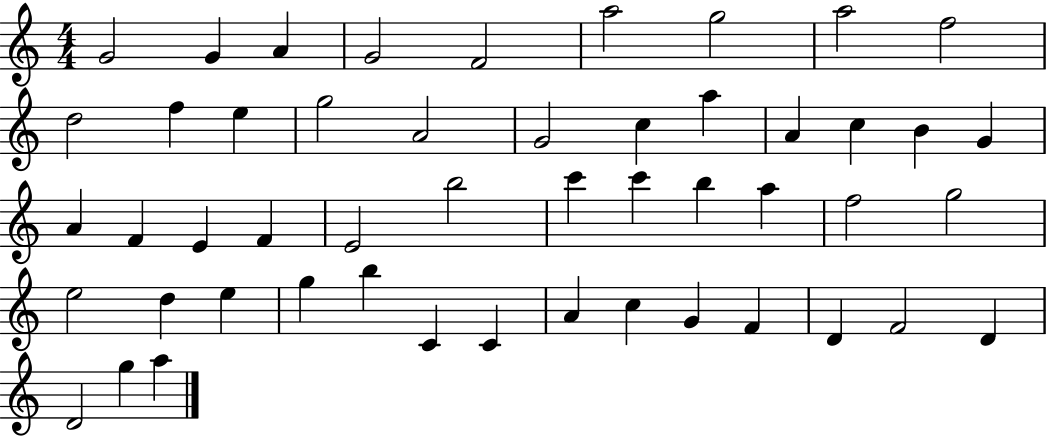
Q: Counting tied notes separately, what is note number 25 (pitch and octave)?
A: F4